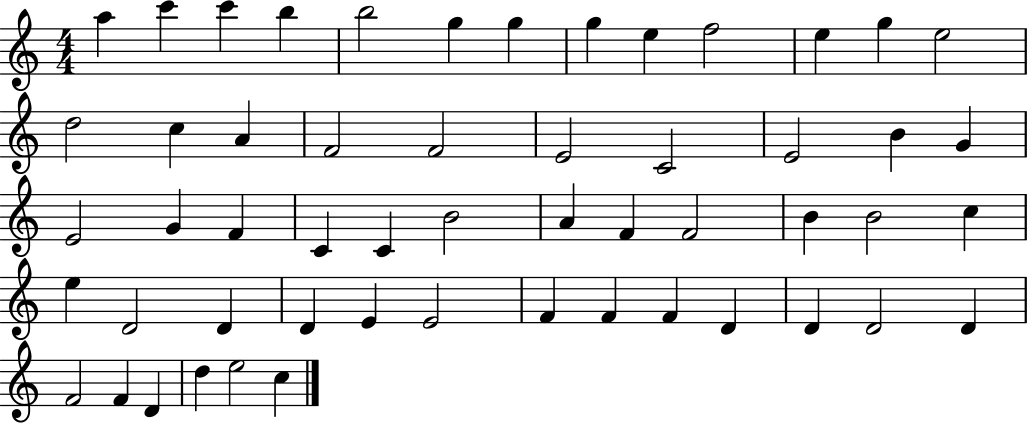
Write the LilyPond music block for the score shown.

{
  \clef treble
  \numericTimeSignature
  \time 4/4
  \key c \major
  a''4 c'''4 c'''4 b''4 | b''2 g''4 g''4 | g''4 e''4 f''2 | e''4 g''4 e''2 | \break d''2 c''4 a'4 | f'2 f'2 | e'2 c'2 | e'2 b'4 g'4 | \break e'2 g'4 f'4 | c'4 c'4 b'2 | a'4 f'4 f'2 | b'4 b'2 c''4 | \break e''4 d'2 d'4 | d'4 e'4 e'2 | f'4 f'4 f'4 d'4 | d'4 d'2 d'4 | \break f'2 f'4 d'4 | d''4 e''2 c''4 | \bar "|."
}